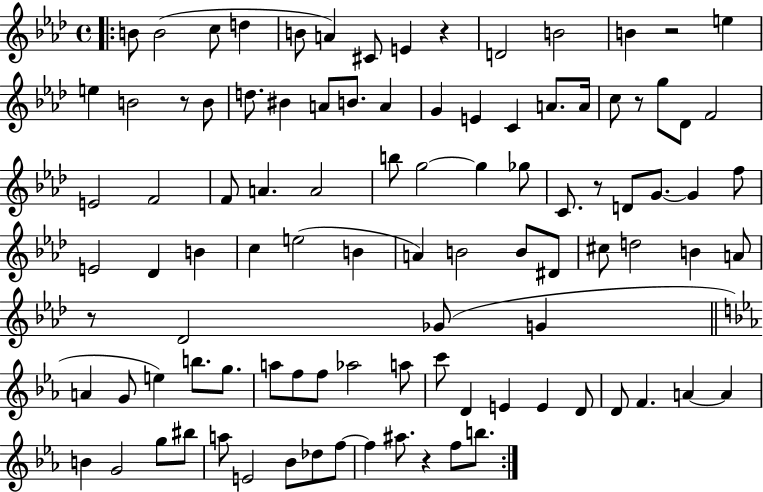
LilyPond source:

{
  \clef treble
  \time 4/4
  \defaultTimeSignature
  \key aes \major
  \repeat volta 2 { \bar ".|:" b'8 b'2( c''8 d''4 | b'8 a'4) cis'8 e'4 r4 | d'2 b'2 | b'4 r2 e''4 | \break e''4 b'2 r8 b'8 | d''8. bis'4 a'8 b'8. a'4 | g'4 e'4 c'4 a'8. a'16 | c''8 r8 g''8 des'8 f'2 | \break e'2 f'2 | f'8 a'4. a'2 | b''8 g''2~ g''4 ges''8 | c'8. r8 d'8 g'8.~ g'4 f''8 | \break e'2 des'4 b'4 | c''4 e''2( b'4 | a'4) b'2 b'8 dis'8 | cis''8 d''2 b'4 a'8 | \break r8 des'2 ges'8( g'4 | \bar "||" \break \key c \minor a'4 g'8 e''4) b''8. g''8. | a''8 f''8 f''8 aes''2 a''8 | c'''8 d'4 e'4 e'4 d'8 | d'8 f'4. a'4~ a'4 | \break b'4 g'2 g''8 bis''8 | a''8 e'2 bes'8 des''8 f''8~ | f''4 ais''8. r4 f''8 b''8. | }
}